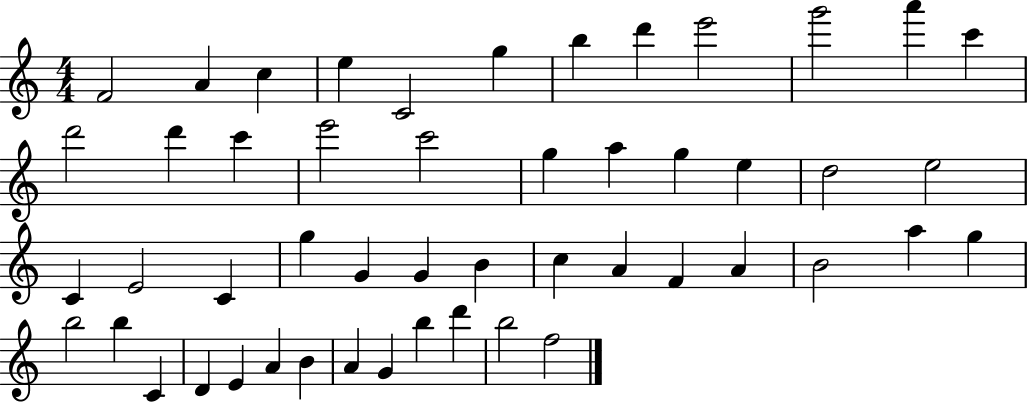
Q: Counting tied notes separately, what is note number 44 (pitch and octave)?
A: B4